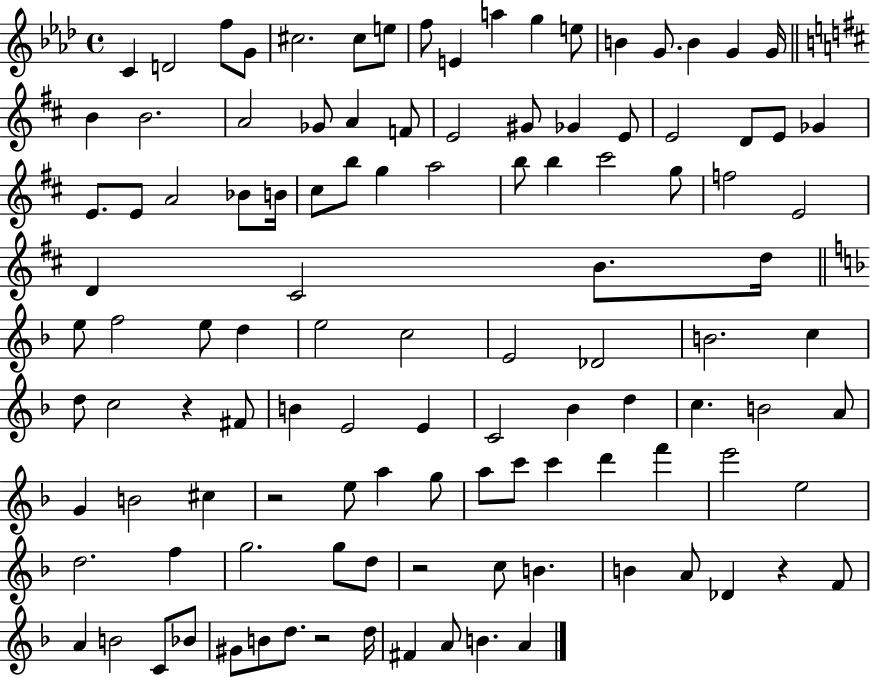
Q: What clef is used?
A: treble